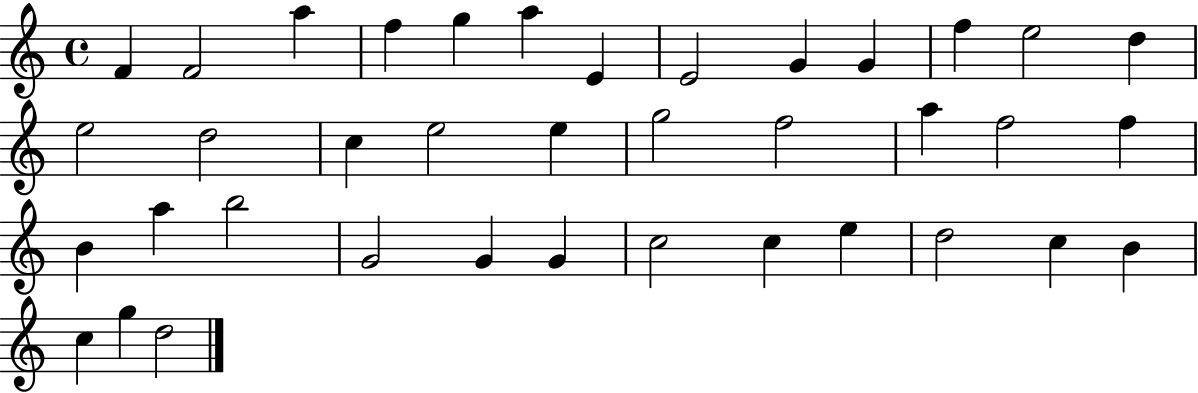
F4/q F4/h A5/q F5/q G5/q A5/q E4/q E4/h G4/q G4/q F5/q E5/h D5/q E5/h D5/h C5/q E5/h E5/q G5/h F5/h A5/q F5/h F5/q B4/q A5/q B5/h G4/h G4/q G4/q C5/h C5/q E5/q D5/h C5/q B4/q C5/q G5/q D5/h